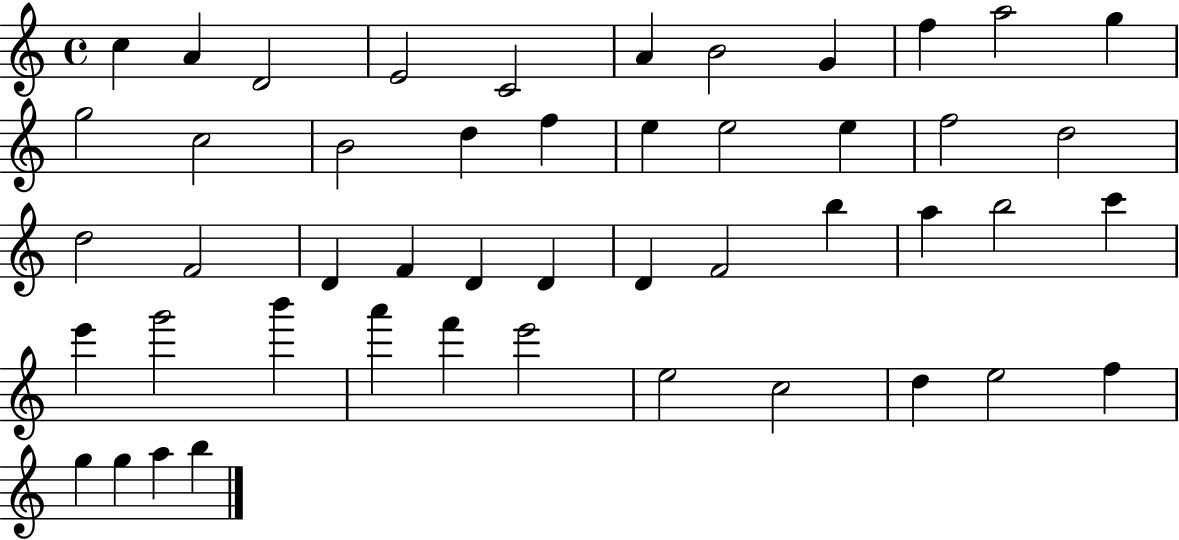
{
  \clef treble
  \time 4/4
  \defaultTimeSignature
  \key c \major
  c''4 a'4 d'2 | e'2 c'2 | a'4 b'2 g'4 | f''4 a''2 g''4 | \break g''2 c''2 | b'2 d''4 f''4 | e''4 e''2 e''4 | f''2 d''2 | \break d''2 f'2 | d'4 f'4 d'4 d'4 | d'4 f'2 b''4 | a''4 b''2 c'''4 | \break e'''4 g'''2 b'''4 | a'''4 f'''4 e'''2 | e''2 c''2 | d''4 e''2 f''4 | \break g''4 g''4 a''4 b''4 | \bar "|."
}